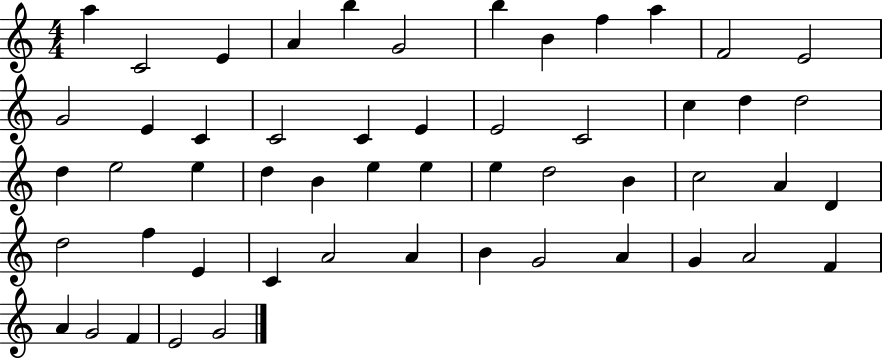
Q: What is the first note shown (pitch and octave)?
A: A5